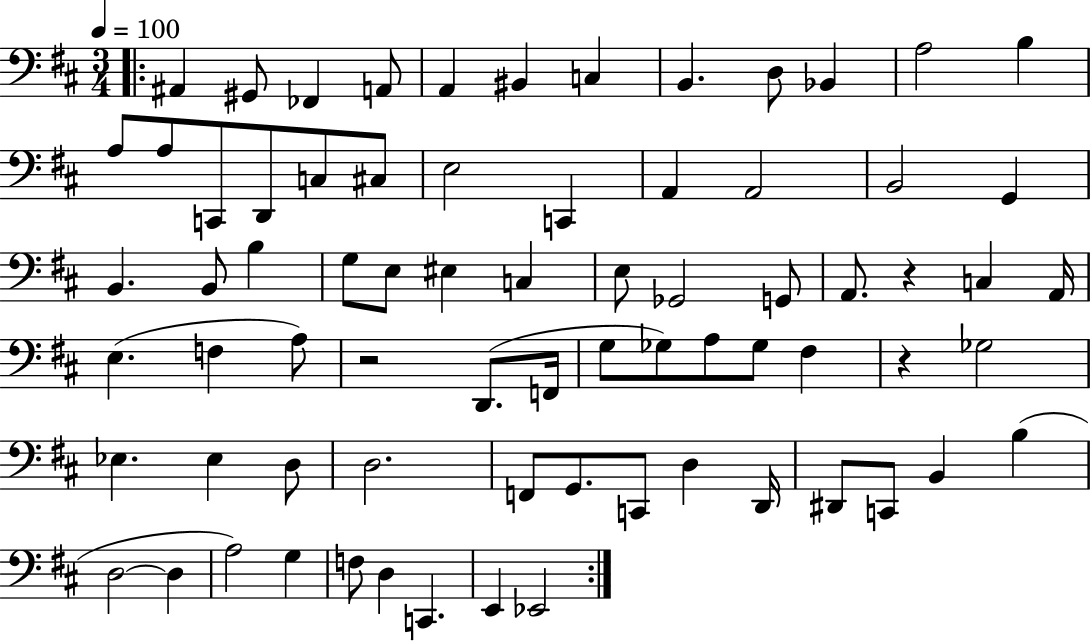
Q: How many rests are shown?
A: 3